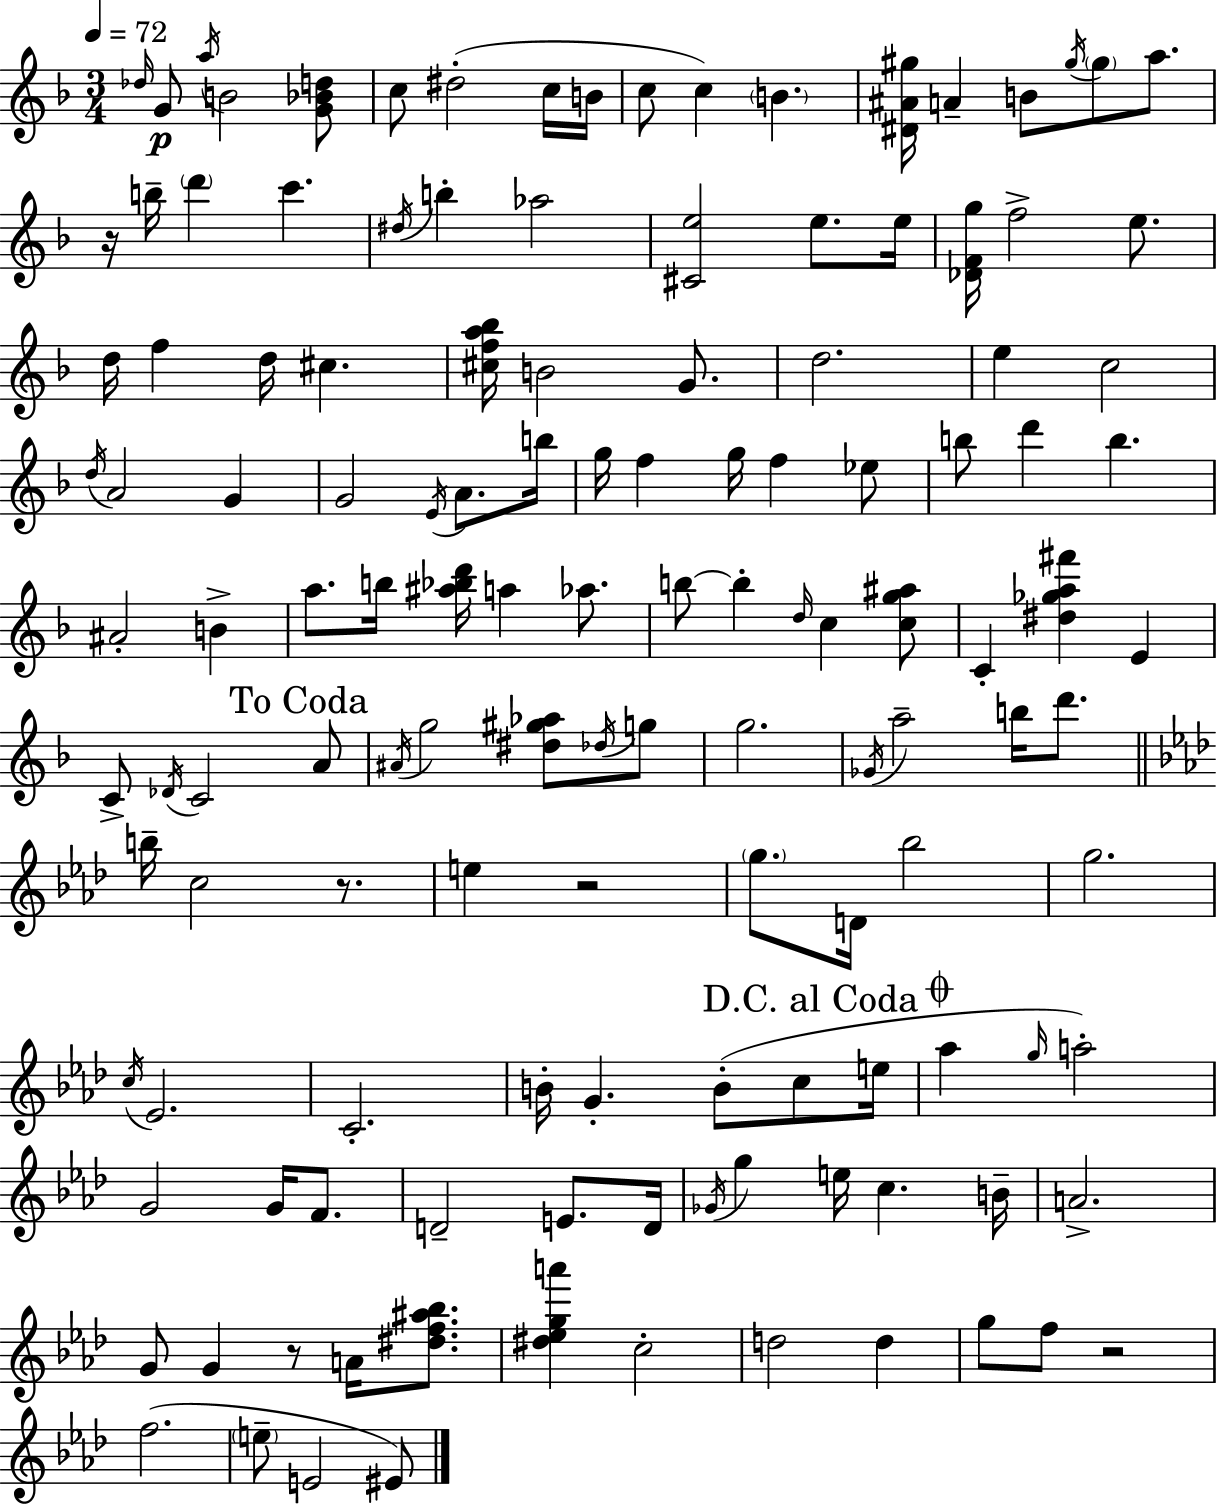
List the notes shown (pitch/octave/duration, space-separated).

{Db5/s} G4/e {A5/s} B4/h [G4,Bb4,D5]/e C5/e D#5/h C5/s B4/s C5/e C5/q B4/q. [D#4,A#4,G#5]/s A4/q B4/e {G#5/s} G#5/e A5/e. R/s B5/s D6/q C6/q. {D#5/s} B5/q Ab5/h [C#4,E5]/h E5/e. E5/s [Db4,F4,G5]/s F5/h E5/e. D5/s F5/q D5/s C#5/q. [C#5,F5,A5,Bb5]/s B4/h G4/e. D5/h. E5/q C5/h {D5/s} A4/h G4/q G4/h {E4/s} A4/e. B5/s G5/s F5/q G5/s F5/q Eb5/e B5/e D6/q B5/q. A#4/h B4/q A5/e. B5/s [A#5,Bb5,D6]/s A5/q Ab5/e. B5/e B5/q {D5/s} C5/q [C5,G5,A#5]/e C4/q [D#5,Gb5,A5,F#6]/q E4/q C4/e {Db4/s} C4/h A4/e {A#4/s} G5/h [D#5,G#5,Ab5]/e {Db5/s} G5/e G5/h. {Gb4/s} A5/h B5/s D6/e. B5/s C5/h R/e. E5/q R/h G5/e. D4/s Bb5/h G5/h. {C5/s} Eb4/h. C4/h. B4/s G4/q. B4/e C5/e E5/s Ab5/q {G5/s} A5/h G4/h G4/s F4/e. D4/h E4/e. D4/s {Gb4/s} G5/q E5/s C5/q. B4/s A4/h. G4/e G4/q R/e A4/s [D#5,F5,A#5,Bb5]/e. [D#5,Eb5,G5,A6]/q C5/h D5/h D5/q G5/e F5/e R/h F5/h. E5/e E4/h E#4/e